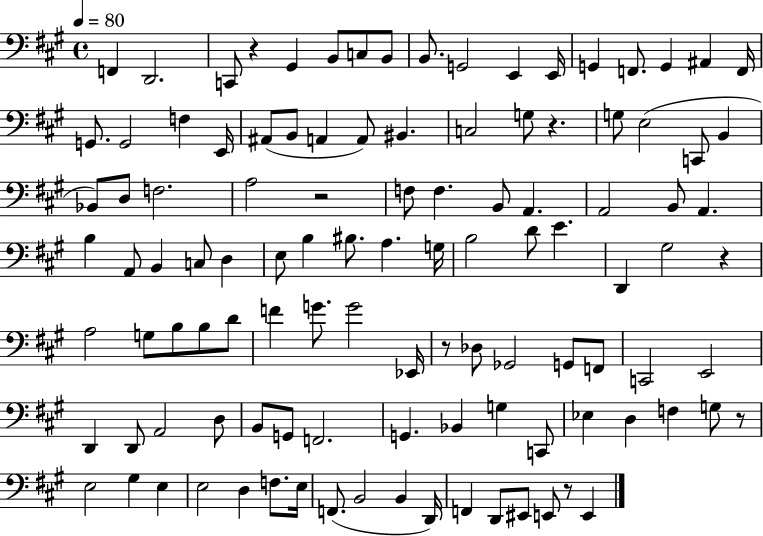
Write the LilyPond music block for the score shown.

{
  \clef bass
  \time 4/4
  \defaultTimeSignature
  \key a \major
  \tempo 4 = 80
  f,4 d,2. | c,8 r4 gis,4 b,8 c8 b,8 | b,8. g,2 e,4 e,16 | g,4 f,8. g,4 ais,4 f,16 | \break g,8. g,2 f4 e,16 | ais,8( b,8 a,4 a,8) bis,4. | c2 g8 r4. | g8 e2( c,8 b,4 | \break bes,8) d8 f2. | a2 r2 | f8 f4. b,8 a,4. | a,2 b,8 a,4. | \break b4 a,8 b,4 c8 d4 | e8 b4 bis8. a4. g16 | b2 d'8 e'4. | d,4 gis2 r4 | \break a2 g8 b8 b8 d'8 | f'4 g'8. g'2 ees,16 | r8 des8 ges,2 g,8 f,8 | c,2 e,2 | \break d,4 d,8 a,2 d8 | b,8 g,8 f,2. | g,4. bes,4 g4 c,8 | ees4 d4 f4 g8 r8 | \break e2 gis4 e4 | e2 d4 f8. e16 | f,8.( b,2 b,4 d,16) | f,4 d,8 eis,8 e,8 r8 e,4 | \break \bar "|."
}